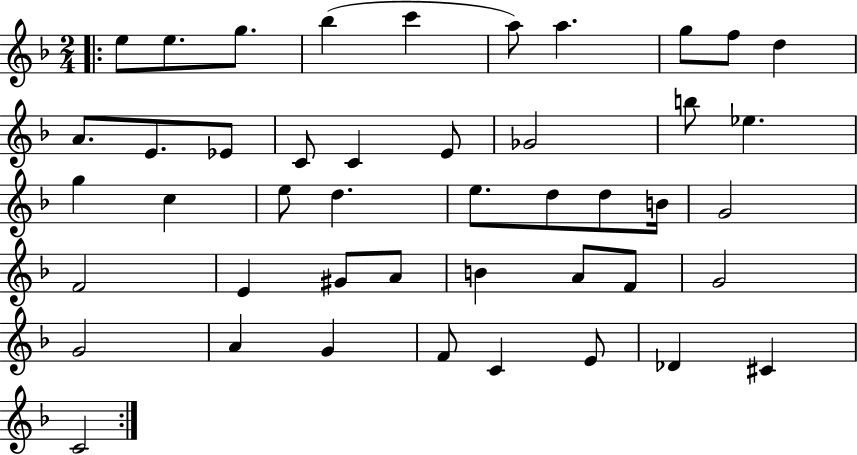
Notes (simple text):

E5/e E5/e. G5/e. Bb5/q C6/q A5/e A5/q. G5/e F5/e D5/q A4/e. E4/e. Eb4/e C4/e C4/q E4/e Gb4/h B5/e Eb5/q. G5/q C5/q E5/e D5/q. E5/e. D5/e D5/e B4/s G4/h F4/h E4/q G#4/e A4/e B4/q A4/e F4/e G4/h G4/h A4/q G4/q F4/e C4/q E4/e Db4/q C#4/q C4/h